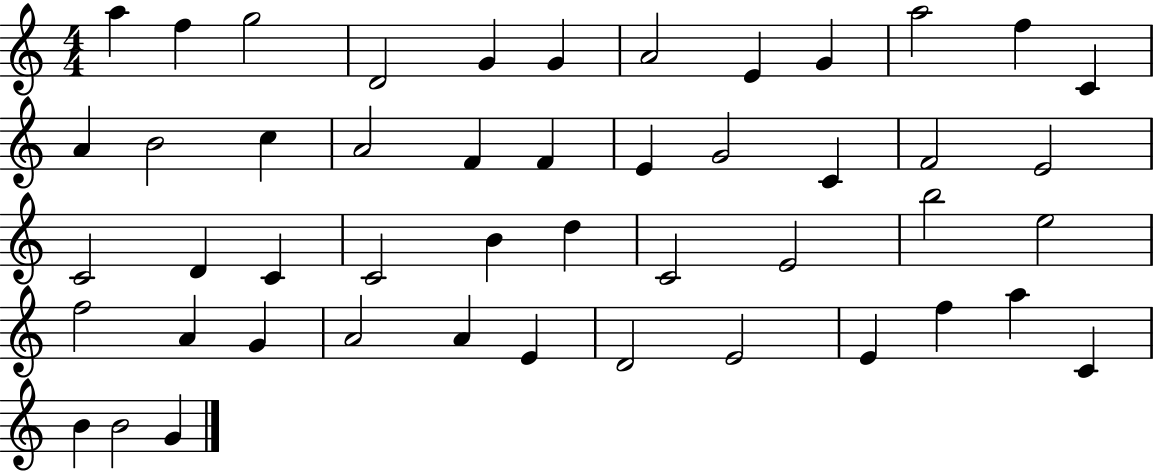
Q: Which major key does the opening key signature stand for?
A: C major